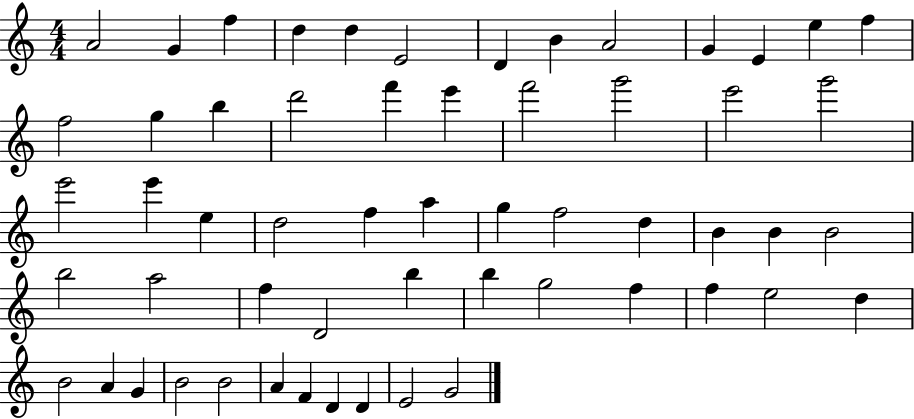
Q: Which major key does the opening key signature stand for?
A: C major